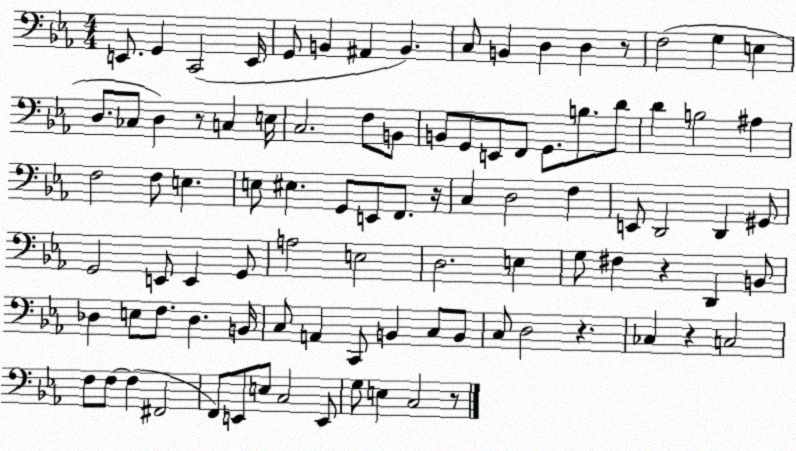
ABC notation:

X:1
T:
M:4/4
L:1/8
K:Eb clef=bass
=E,,3/2 G,,2 (C,,4 =E,,/2 | G,, =B,,2 ^A,,2 =B,,3) | C, =B,,2 D,2 D,2 z | (F,4 G,2 =E,2 |
D,3/2 _C, D,2) z =C,2 =E,/2 | C,6 F, =B,, | =B,, G,, =E,, F,, G,,3/2 =B,3/2 D | D2 =B,4 ^A,2 |
F,4 F, =E,3 | =E, ^E,3 G,, =E,, F,,3/2 z/2 | C,2 D,4 F,2 | =E,, D,,4 D,,2 ^G,, |
G,,4 =E,, =E,,2 G,, | =A,4 =E,4 | D,6 =E,2 | G, ^F,2 z2 D,,2 =B,, |
_D,2 =E, F,3/2 _D,3 =B,,/2 | C, =A,,2 C,, =B,,2 C, =B,, | C, D,4 z3 | _C,2 z2 =C,4 |
F, F,- (F,2 ^F,,4 | F,,) =E,, =E, C,4 =E,, | G, =E,2 C,4 z |]